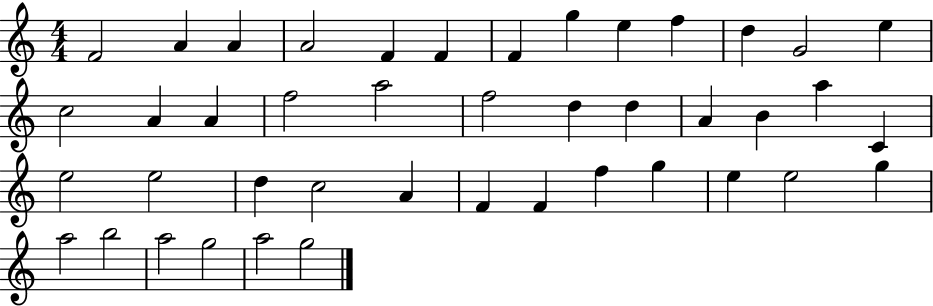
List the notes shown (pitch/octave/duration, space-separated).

F4/h A4/q A4/q A4/h F4/q F4/q F4/q G5/q E5/q F5/q D5/q G4/h E5/q C5/h A4/q A4/q F5/h A5/h F5/h D5/q D5/q A4/q B4/q A5/q C4/q E5/h E5/h D5/q C5/h A4/q F4/q F4/q F5/q G5/q E5/q E5/h G5/q A5/h B5/h A5/h G5/h A5/h G5/h